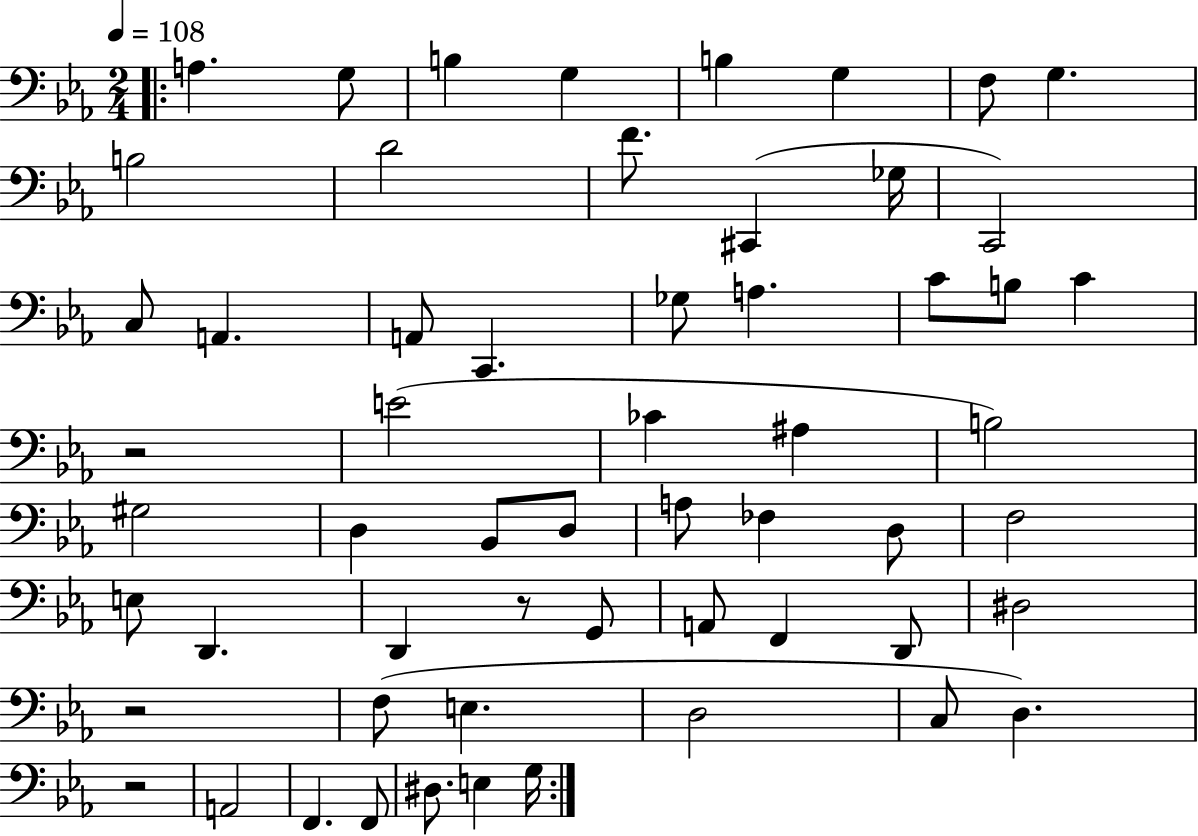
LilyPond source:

{
  \clef bass
  \numericTimeSignature
  \time 2/4
  \key ees \major
  \tempo 4 = 108
  \repeat volta 2 { \bar ".|:" a4. g8 | b4 g4 | b4 g4 | f8 g4. | \break b2 | d'2 | f'8. cis,4( ges16 | c,2) | \break c8 a,4. | a,8 c,4. | ges8 a4. | c'8 b8 c'4 | \break r2 | e'2( | ces'4 ais4 | b2) | \break gis2 | d4 bes,8 d8 | a8 fes4 d8 | f2 | \break e8 d,4. | d,4 r8 g,8 | a,8 f,4 d,8 | dis2 | \break r2 | f8( e4. | d2 | c8 d4.) | \break r2 | a,2 | f,4. f,8 | dis8. e4 g16 | \break }
}